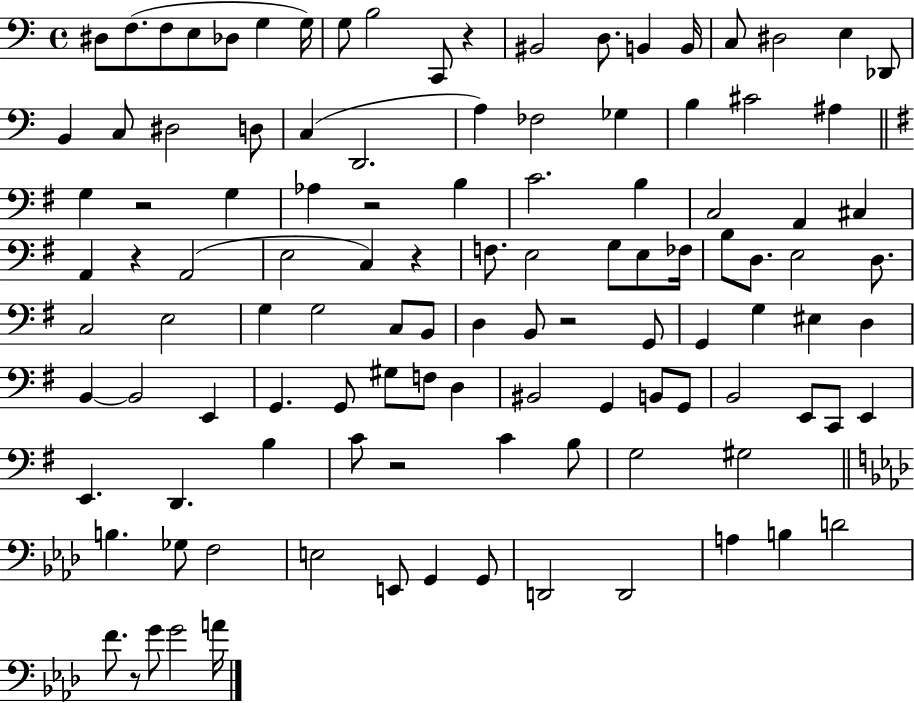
D#3/e F3/e. F3/e E3/e Db3/e G3/q G3/s G3/e B3/h C2/e R/q B#2/h D3/e. B2/q B2/s C3/e D#3/h E3/q Db2/e B2/q C3/e D#3/h D3/e C3/q D2/h. A3/q Fb3/h Gb3/q B3/q C#4/h A#3/q G3/q R/h G3/q Ab3/q R/h B3/q C4/h. B3/q C3/h A2/q C#3/q A2/q R/q A2/h E3/h C3/q R/q F3/e. E3/h G3/e E3/e Fb3/s B3/e D3/e. E3/h D3/e. C3/h E3/h G3/q G3/h C3/e B2/e D3/q B2/e R/h G2/e G2/q G3/q E#3/q D3/q B2/q B2/h E2/q G2/q. G2/e G#3/e F3/e D3/q B#2/h G2/q B2/e G2/e B2/h E2/e C2/e E2/q E2/q. D2/q. B3/q C4/e R/h C4/q B3/e G3/h G#3/h B3/q. Gb3/e F3/h E3/h E2/e G2/q G2/e D2/h D2/h A3/q B3/q D4/h F4/e. R/e G4/e G4/h A4/s